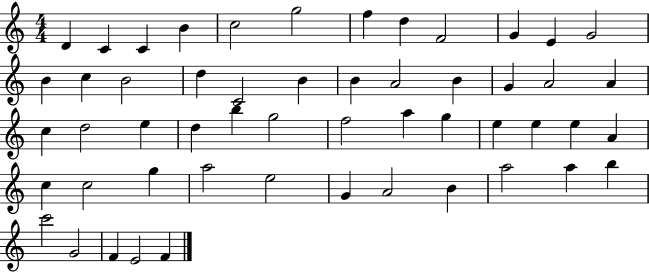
D4/q C4/q C4/q B4/q C5/h G5/h F5/q D5/q F4/h G4/q E4/q G4/h B4/q C5/q B4/h D5/q C4/h B4/q B4/q A4/h B4/q G4/q A4/h A4/q C5/q D5/h E5/q D5/q B5/q G5/h F5/h A5/q G5/q E5/q E5/q E5/q A4/q C5/q C5/h G5/q A5/h E5/h G4/q A4/h B4/q A5/h A5/q B5/q C6/h G4/h F4/q E4/h F4/q